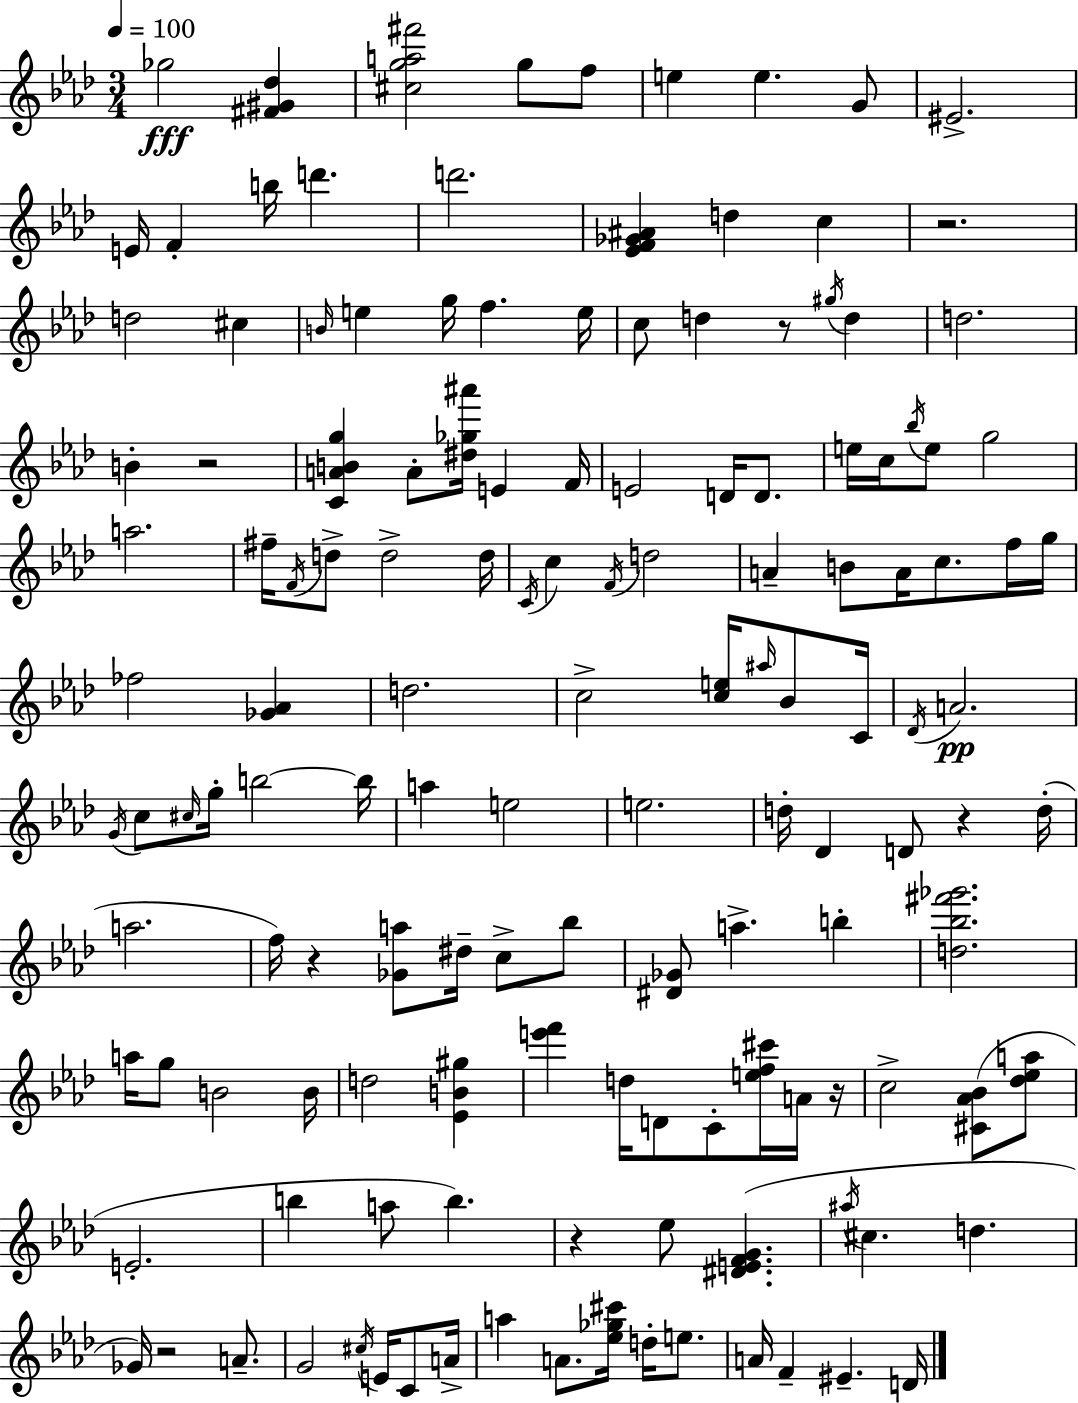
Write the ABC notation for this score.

X:1
T:
M:3/4
L:1/8
Q:1/4=100
K:Fm
!fff!_g4 [^F^Gd]2 | [^cg=a^f']4 g =f | =e2 =e3 G | !accent!^E6 |
=E/2 .F2 =b/2 =d'3 | =d'6 | [EF_G^A]2 =d2 c2 | z6 |
=d4 ^c2 | {=B/2} =e2 g/2 f3 =e/2 | c =d2 z {/^g/2} =d2 | =d6 |
.=B2 z4 | [C=A=Bg]2 .=A [^d_g^a']/2 =E2 F/2 | =E4 =D/2 =D3/2 | =e/2 c/2 {/b/2} =e g4 |
=a6 | !tenuto!^f/2 {/=F/2} !accent!=d !accent!=d4 =d/2 | {/C/2} c2 {/F/2} =d4 | !tenuto!=A2 =B =A/2 c3/2 f/2 g/2 |
_f4 [_GA]2 | =d6 | !accent!c4 [c=e]/2 {^a/2} B C/2 | {/D/2} !pp!=A6 |
{/G/2} c {^c/2} .g/2 =b4- =b/2 | =a2 =e4 | =e6 | .=d/2 _D2 =D z2 (.=d/2 |
=a6 | f/2) z2 [_G=a] !tenuto!^d/2 !accent!c b | [^D_G] !accent!=a3 .=b2 | [=db^f'_g']6 |
=a/2 g =B4 =B/2 | =d4 [E=B^g]2 | [=e'f']2 =d/2 =D .C [=ef^c']/2 =A/2 z/2 | !accent!c4 ([^CAB] [de=a] |
.=E6 | =b2 =a =b3) | z2 e ([^D=EFG]3 | {/^a/2} ^c3 =d3 |
_G/2) z4 !tenuto!=A3/2 | G4 {/^c/2} =E/2 =C !accent!=A/2 | =a2 =A3/2 [e_g^c']/2 .=d/2 =e3/2 | =A/2 !tenuto!F2 !tenuto!^E3 =D/2 |]